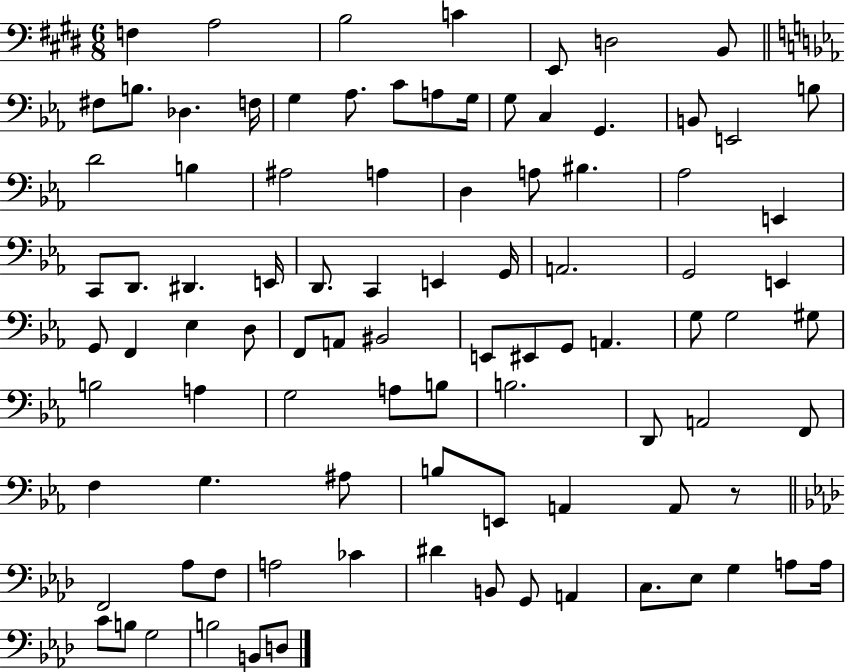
{
  \clef bass
  \numericTimeSignature
  \time 6/8
  \key e \major
  f4 a2 | b2 c'4 | e,8 d2 b,8 | \bar "||" \break \key ees \major fis8 b8. des4. f16 | g4 aes8. c'8 a8 g16 | g8 c4 g,4. | b,8 e,2 b8 | \break d'2 b4 | ais2 a4 | d4 a8 bis4. | aes2 e,4 | \break c,8 d,8. dis,4. e,16 | d,8. c,4 e,4 g,16 | a,2. | g,2 e,4 | \break g,8 f,4 ees4 d8 | f,8 a,8 bis,2 | e,8 eis,8 g,8 a,4. | g8 g2 gis8 | \break b2 a4 | g2 a8 b8 | b2. | d,8 a,2 f,8 | \break f4 g4. ais8 | b8 e,8 a,4 a,8 r8 | \bar "||" \break \key f \minor f,2 aes8 f8 | a2 ces'4 | dis'4 b,8 g,8 a,4 | c8. ees8 g4 a8 a16 | \break c'8 b8 g2 | b2 b,8 d8 | \bar "|."
}